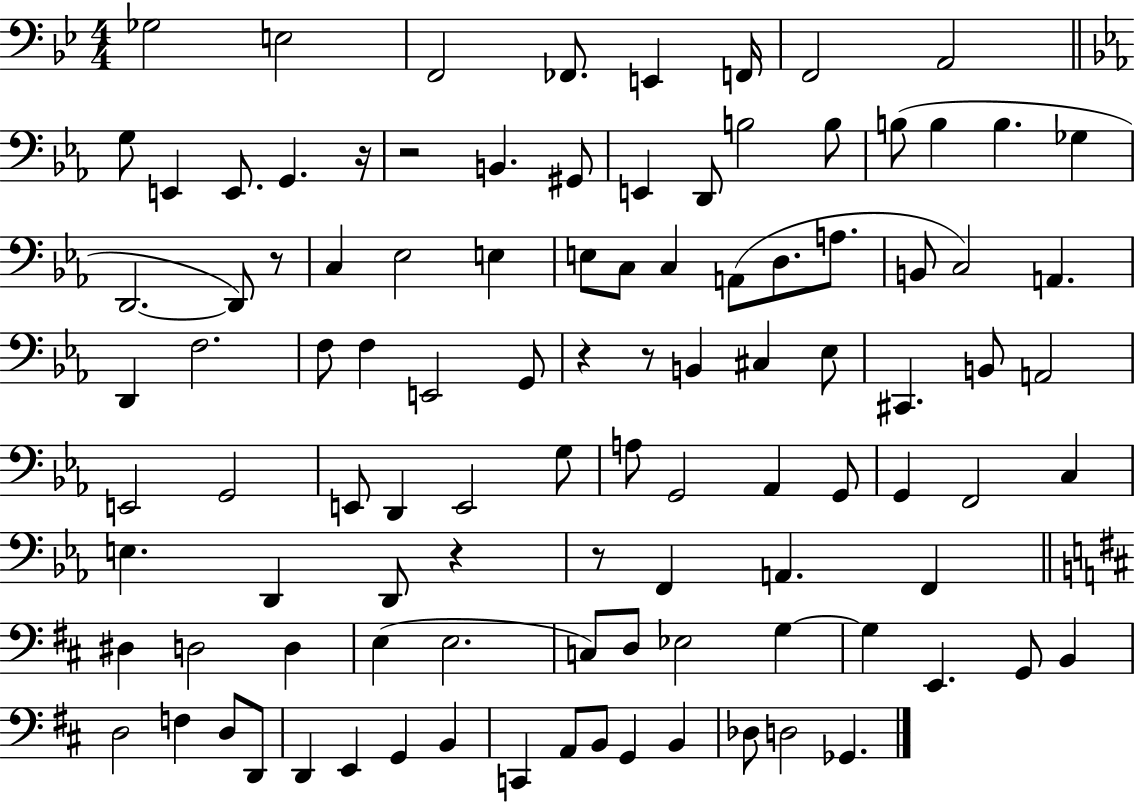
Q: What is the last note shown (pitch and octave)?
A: Gb2